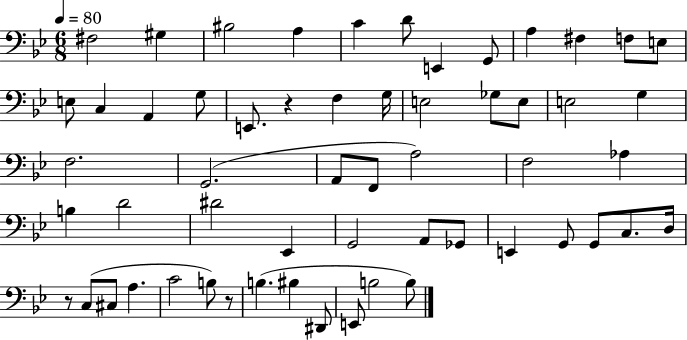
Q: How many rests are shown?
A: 3